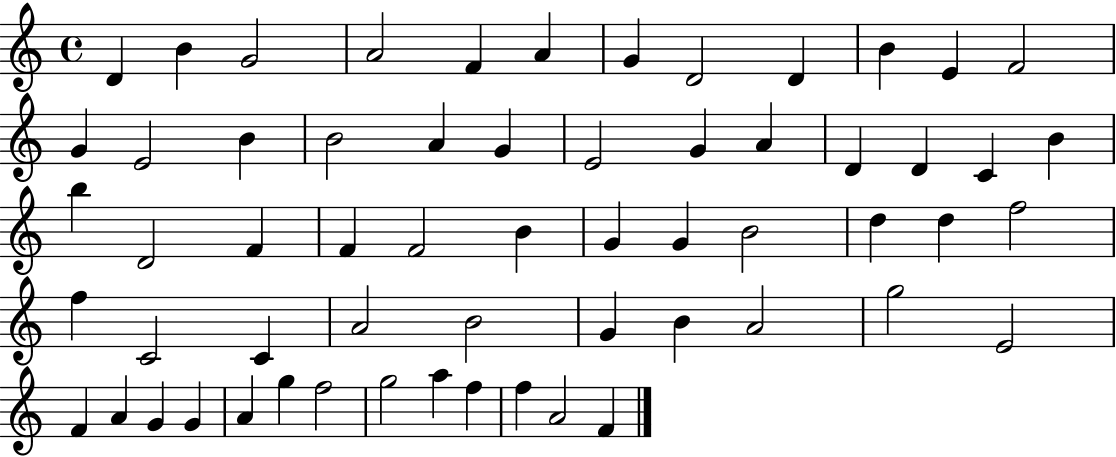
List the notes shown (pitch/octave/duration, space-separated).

D4/q B4/q G4/h A4/h F4/q A4/q G4/q D4/h D4/q B4/q E4/q F4/h G4/q E4/h B4/q B4/h A4/q G4/q E4/h G4/q A4/q D4/q D4/q C4/q B4/q B5/q D4/h F4/q F4/q F4/h B4/q G4/q G4/q B4/h D5/q D5/q F5/h F5/q C4/h C4/q A4/h B4/h G4/q B4/q A4/h G5/h E4/h F4/q A4/q G4/q G4/q A4/q G5/q F5/h G5/h A5/q F5/q F5/q A4/h F4/q